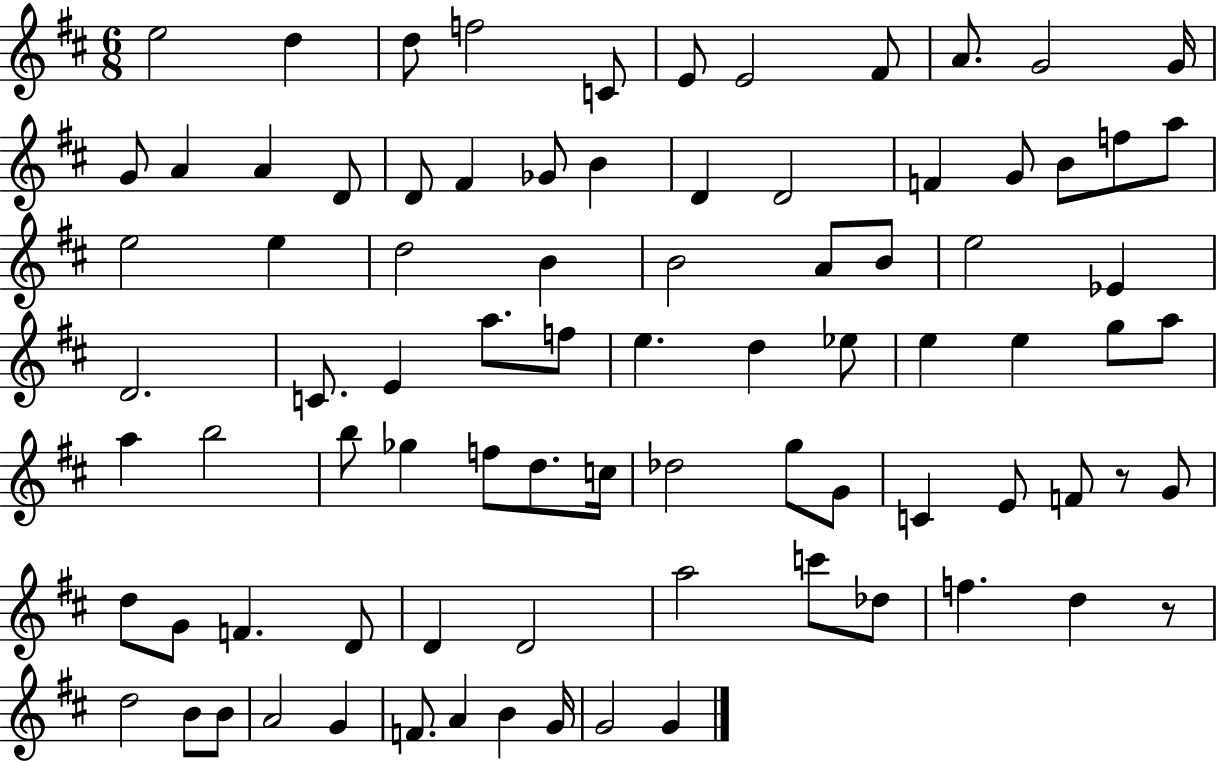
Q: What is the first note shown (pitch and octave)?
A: E5